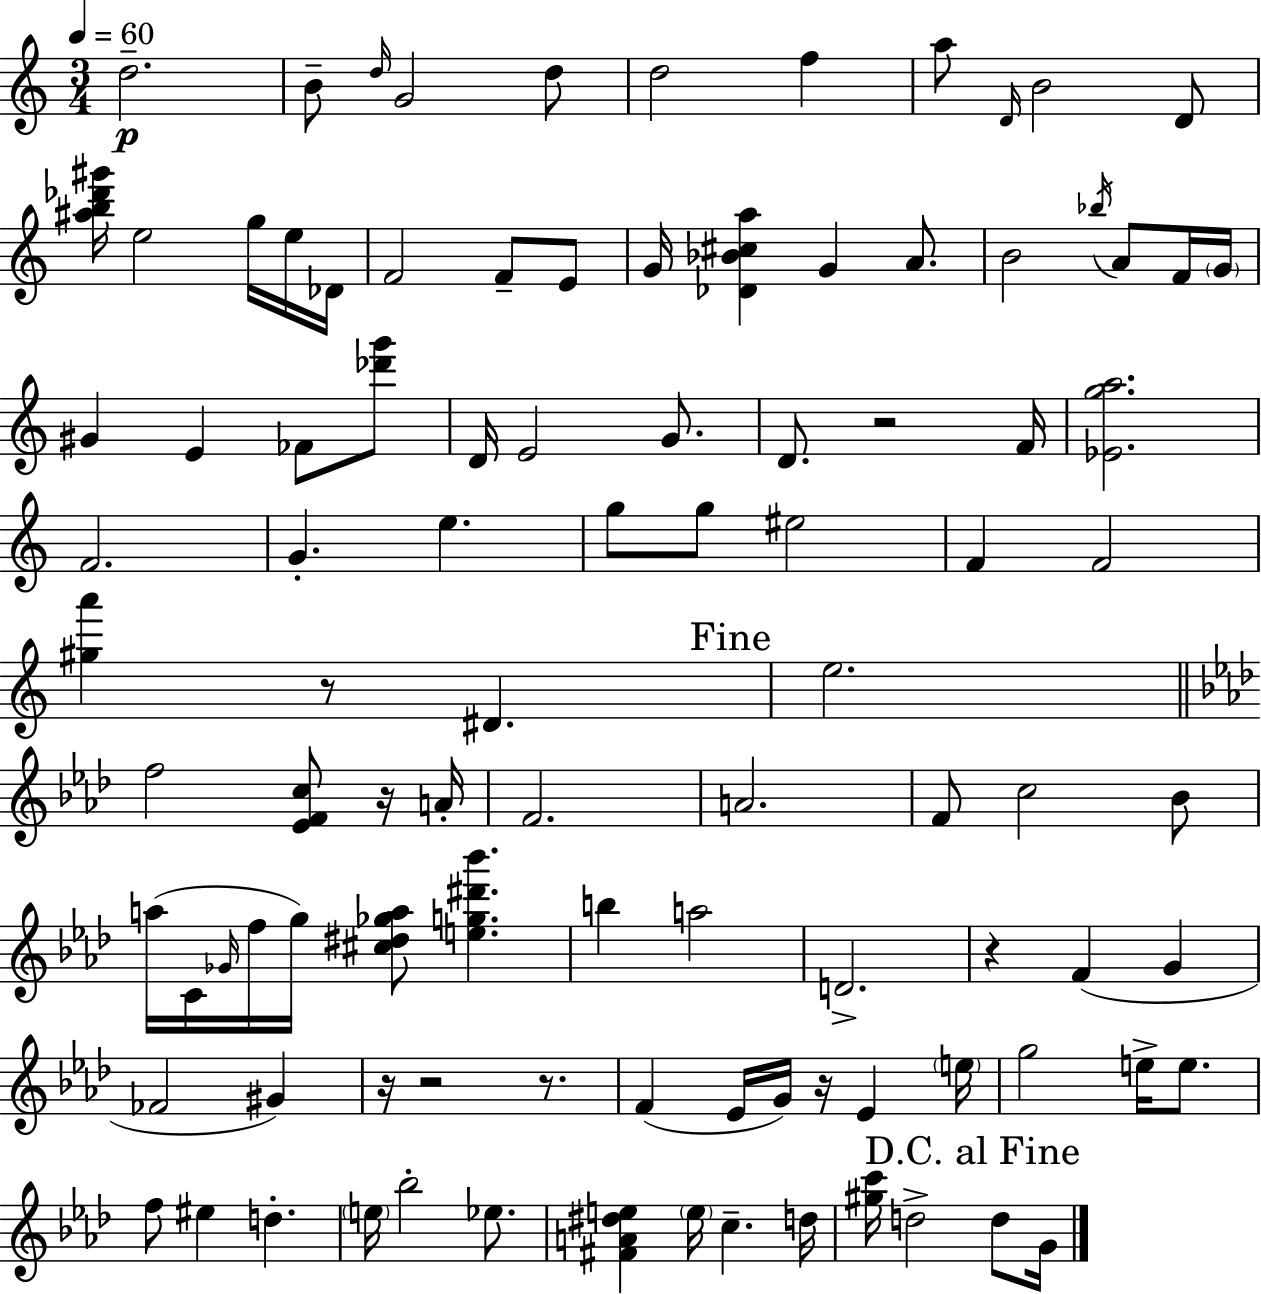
X:1
T:
M:3/4
L:1/8
Q:1/4=60
K:Am
!p!!tenuto!d6 | !tenuto!B {d/2} G4 d | d4 f2 | a {D/2} B4 D |
[^ab_d'^g']/2 e4 =g/2 e/2 _D/2 | F4 !tenuto!F E | G/2 [_D_B^ca]2 G2 A3/2 | B4 {/_b/2} A F/2 G/2 |
^G2 E2 _F [_d'=g'] | D/2 E4 G3/2 | D3/2 z4 F/2 | [_Ega]6 |
F6 | .G3 e3 | g g ^e4 | F2 F4 |
[^ga']2 z ^D3 "^Fine"| e6 ||
K:Fm
f4 [EFc] z/2 .=A/2 | F6 | =A6 | F c4 B |
(=a/2 C/2 {_G/2} f/2 =g/2) [^c^d_g=a] [=e=g^d'b']3 | =b2 =a4 | !accent!=D6 | z2 (F2 G2 |
_F4 ^G2) | z/2 z4 z3/2 | (F2 E/2 G/2) z/2 E2 =e/2 | g4 !accent!=e/2 =e3/2 |
f ^e2 .=d3 | =e/2 .b4 _e3/2 | [^F=A^d=e]2 =e/2 !tenuto!c3 =d/2 | [^gc']/2 !accent!=d4 =d =G/2 "^D.C. al Fine"|]